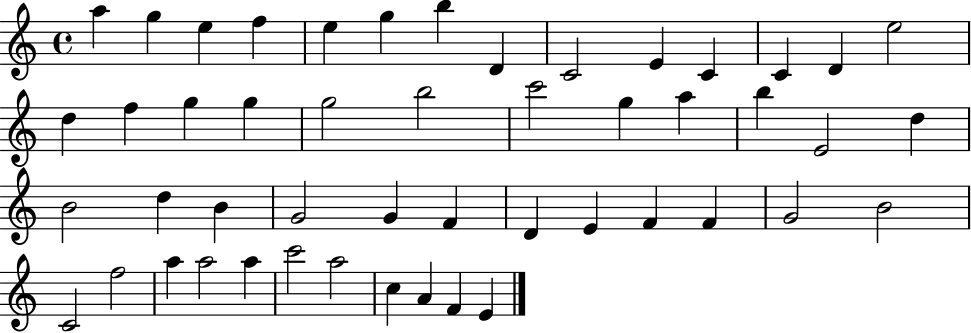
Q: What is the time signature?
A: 4/4